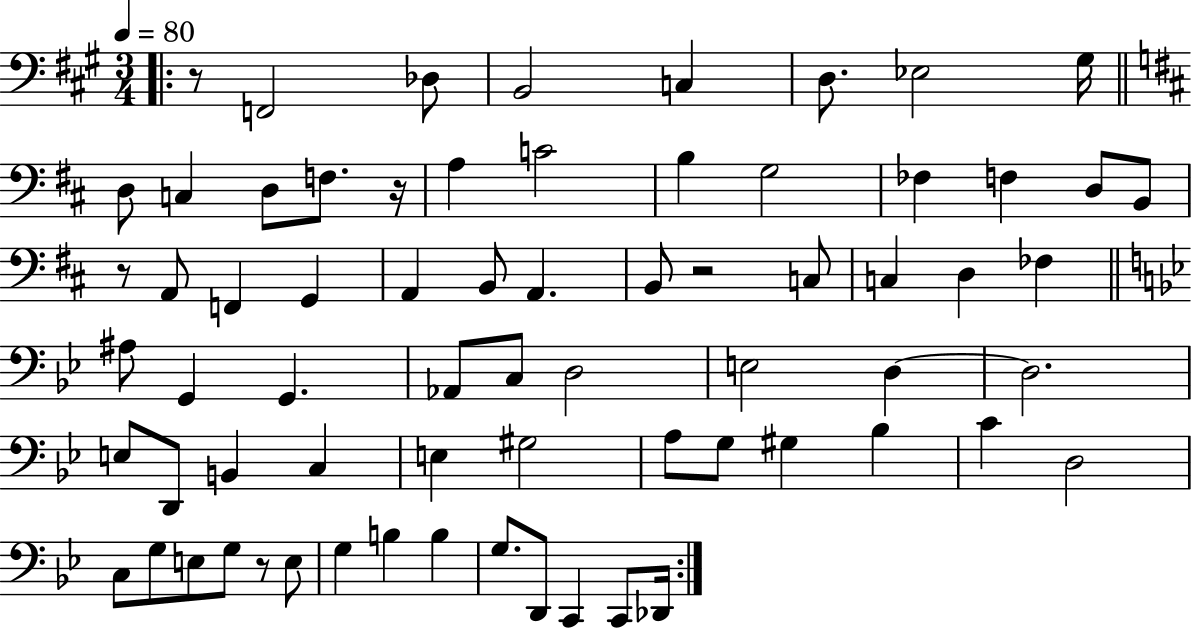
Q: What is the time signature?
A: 3/4